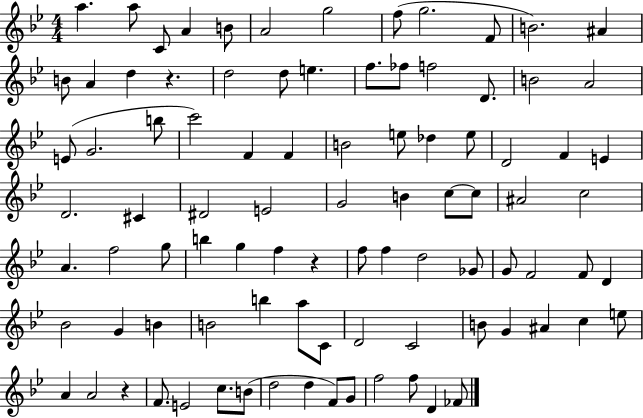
A5/q. A5/e C4/e A4/q B4/e A4/h G5/h F5/e G5/h. F4/e B4/h. A#4/q B4/e A4/q D5/q R/q. D5/h D5/e E5/q. F5/e. Fb5/e F5/h D4/e. B4/h A4/h E4/e G4/h. B5/e C6/h F4/q F4/q B4/h E5/e Db5/q E5/e D4/h F4/q E4/q D4/h. C#4/q D#4/h E4/h G4/h B4/q C5/e C5/e A#4/h C5/h A4/q. F5/h G5/e B5/q G5/q F5/q R/q F5/e F5/q D5/h Gb4/e G4/e F4/h F4/e D4/q Bb4/h G4/q B4/q B4/h B5/q A5/e C4/e D4/h C4/h B4/e G4/q A#4/q C5/q E5/e A4/q A4/h R/q F4/e. E4/h C5/e. B4/e D5/h D5/q F4/e G4/e F5/h F5/e D4/q Fb4/e